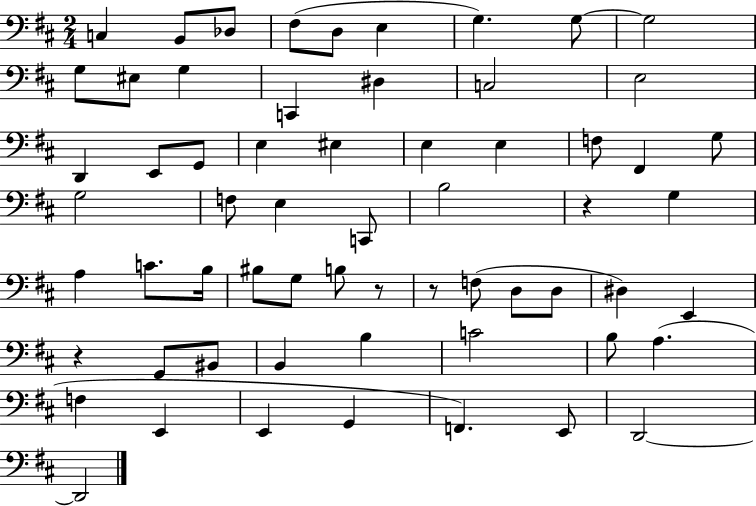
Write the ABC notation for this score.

X:1
T:
M:2/4
L:1/8
K:D clef=bass
=C,2 B,, _D, | (F, D, E,2 | G,3) G,- | G,4 |
G, ^E, G,2 | =C,,2 ^D,2 | =C,4 | E,4 |
D,,2 E,, G,, | E,2 ^E,2 | E,2 E,2 | =F, ^F,,2 G, |
G,4 | =F, E,2 =C,, | B,4 | z2 G,2 |
A,2 =C3/2 B,/2 | ^B, G, =B, z | z (=F, D, D, | ^D,2) E,,2 |
z2 G,, ^B,, | B,,2 B,2 | =C4 | B, (A,3 |
=F,2 E,,2 | E,,2 G,,2 | =F,,3) E,, | D,,4- |
D,,4 |]